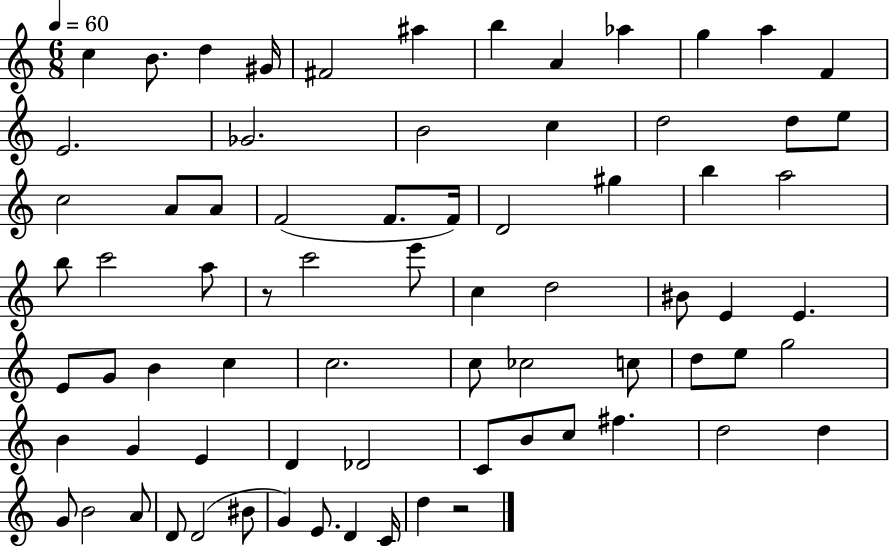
C5/q B4/e. D5/q G#4/s F#4/h A#5/q B5/q A4/q Ab5/q G5/q A5/q F4/q E4/h. Gb4/h. B4/h C5/q D5/h D5/e E5/e C5/h A4/e A4/e F4/h F4/e. F4/s D4/h G#5/q B5/q A5/h B5/e C6/h A5/e R/e C6/h E6/e C5/q D5/h B#4/e E4/q E4/q. E4/e G4/e B4/q C5/q C5/h. C5/e Cb5/h C5/e D5/e E5/e G5/h B4/q G4/q E4/q D4/q Db4/h C4/e B4/e C5/e F#5/q. D5/h D5/q G4/e B4/h A4/e D4/e D4/h B#4/e G4/q E4/e. D4/q C4/s D5/q R/h